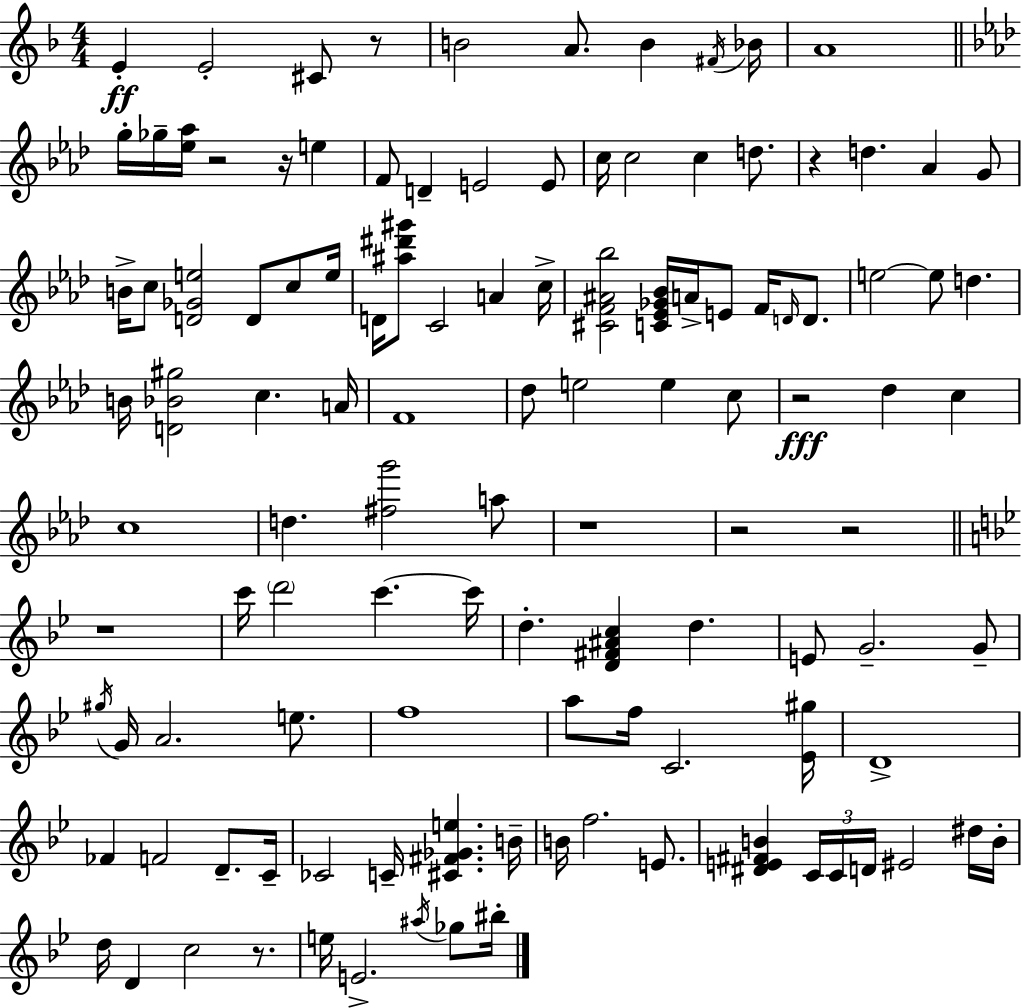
X:1
T:
M:4/4
L:1/8
K:Dm
!ff!.E2 .E4 ^C z | =B4 A3/2 =B2 {/^F/2} _B/2 | A8 ||
K:Fm
.g/2 !tenuto!_g/2 [ea]/2 z4 z/2 =e2 | F !tenuto!=D2 =E4 =E | c/2 c4 c2 =d3/2 | z2 =d3 A2 G |
!accent!=B/2 c [=D_G=e]4 =D c =e/2 | =D/2 [^a^d'^g'] C4 =A2 !accent!c/2 | [^CF^Ab]4 [=CE_GB]/2 !accent!=A/2 =E F/2 {=D/2} =D3/2 | =e4- =e =d3 |
=B/2 [=D_B^g]4 c3 =A/2 | F8 | d =e4 =e2 c | !fff!z4 d2 c2 |
c8 | =d3 [^fg']4 =a | z8 | z4 z4 ||
K:Gm
z8 | c'/2 d'4 c'3- c'/2 | .d3 [D^F^Ac]2 d3 | =E !tenuto!G6 !tenuto!G |
{/^g/2} =G/2 A6 =e3/2 | f8 | a f/2 C6 [E^g]/2 | !accent!D8 |
_F2 =F4 !tenuto!D3/2 !tenuto!C/2 | _C4 !tenuto!=C/2 [^C^F_G=e]3 !tenuto!=B/2 | =B/2 f6 =E3/2 | [^D=E^F=B]2 (3C/2 C/2 =D/2 ^E4 ^d/2 .=B/2 |
d/2 D2 c4 z3/2 | =e/2 !accent!=E6 {/^a/2} _g .^b/2 |]